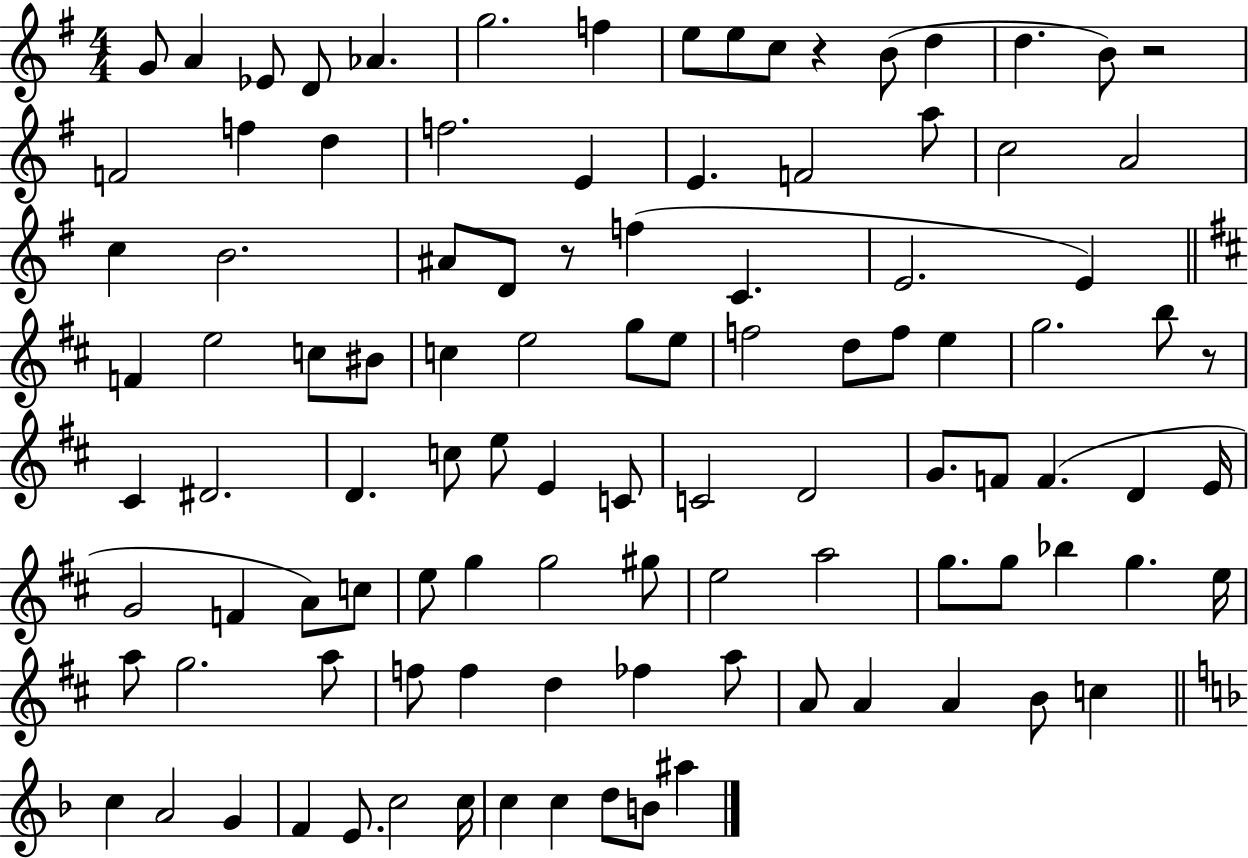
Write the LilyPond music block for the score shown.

{
  \clef treble
  \numericTimeSignature
  \time 4/4
  \key g \major
  g'8 a'4 ees'8 d'8 aes'4. | g''2. f''4 | e''8 e''8 c''8 r4 b'8( d''4 | d''4. b'8) r2 | \break f'2 f''4 d''4 | f''2. e'4 | e'4. f'2 a''8 | c''2 a'2 | \break c''4 b'2. | ais'8 d'8 r8 f''4( c'4. | e'2. e'4) | \bar "||" \break \key d \major f'4 e''2 c''8 bis'8 | c''4 e''2 g''8 e''8 | f''2 d''8 f''8 e''4 | g''2. b''8 r8 | \break cis'4 dis'2. | d'4. c''8 e''8 e'4 c'8 | c'2 d'2 | g'8. f'8 f'4.( d'4 e'16 | \break g'2 f'4 a'8) c''8 | e''8 g''4 g''2 gis''8 | e''2 a''2 | g''8. g''8 bes''4 g''4. e''16 | \break a''8 g''2. a''8 | f''8 f''4 d''4 fes''4 a''8 | a'8 a'4 a'4 b'8 c''4 | \bar "||" \break \key d \minor c''4 a'2 g'4 | f'4 e'8. c''2 c''16 | c''4 c''4 d''8 b'8 ais''4 | \bar "|."
}